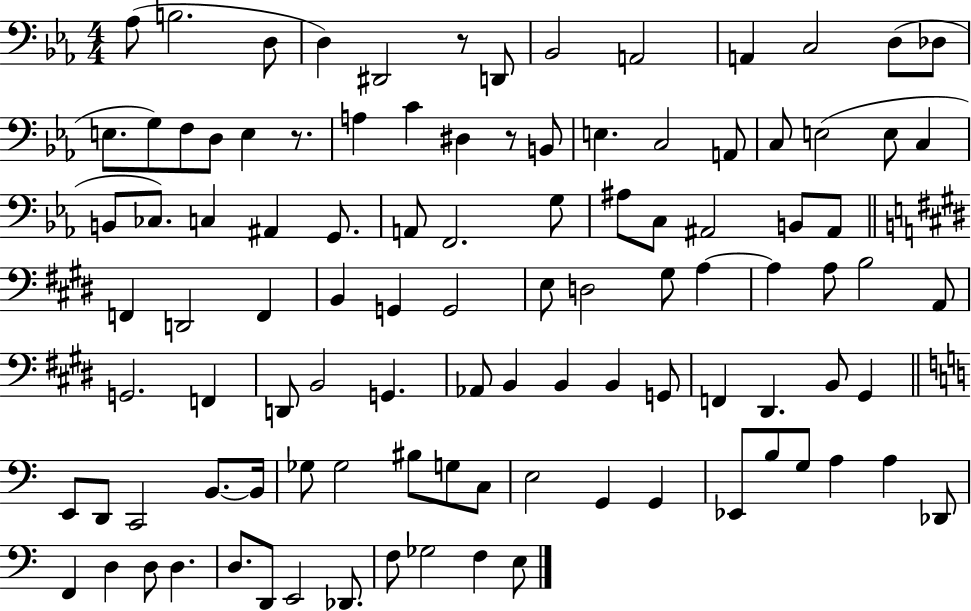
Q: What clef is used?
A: bass